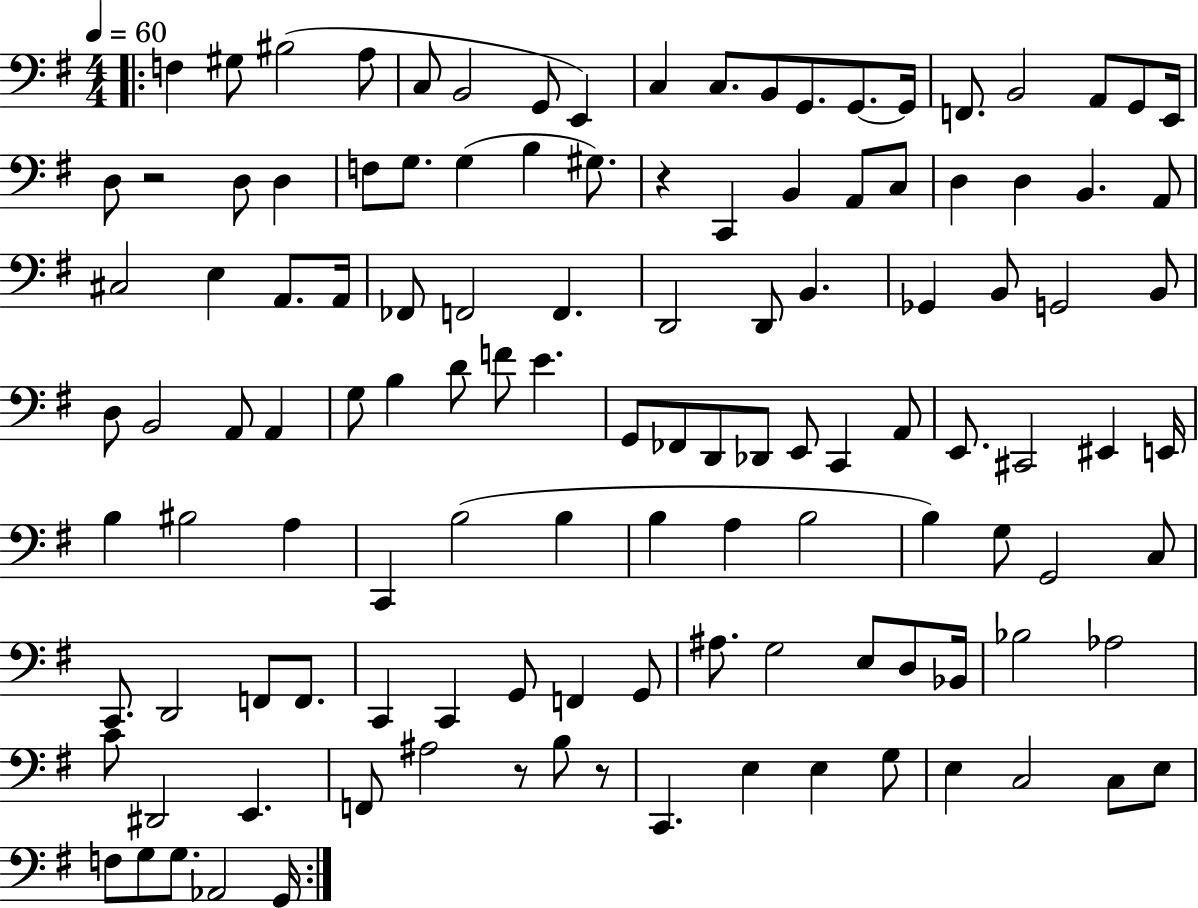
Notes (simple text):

F3/q G#3/e B#3/h A3/e C3/e B2/h G2/e E2/q C3/q C3/e. B2/e G2/e. G2/e. G2/s F2/e. B2/h A2/e G2/e E2/s D3/e R/h D3/e D3/q F3/e G3/e. G3/q B3/q G#3/e. R/q C2/q B2/q A2/e C3/e D3/q D3/q B2/q. A2/e C#3/h E3/q A2/e. A2/s Fb2/e F2/h F2/q. D2/h D2/e B2/q. Gb2/q B2/e G2/h B2/e D3/e B2/h A2/e A2/q G3/e B3/q D4/e F4/e E4/q. G2/e Fb2/e D2/e Db2/e E2/e C2/q A2/e E2/e. C#2/h E#2/q E2/s B3/q B#3/h A3/q C2/q B3/h B3/q B3/q A3/q B3/h B3/q G3/e G2/h C3/e C2/e. D2/h F2/e F2/e. C2/q C2/q G2/e F2/q G2/e A#3/e. G3/h E3/e D3/e Bb2/s Bb3/h Ab3/h C4/e D#2/h E2/q. F2/e A#3/h R/e B3/e R/e C2/q. E3/q E3/q G3/e E3/q C3/h C3/e E3/e F3/e G3/e G3/e. Ab2/h G2/s